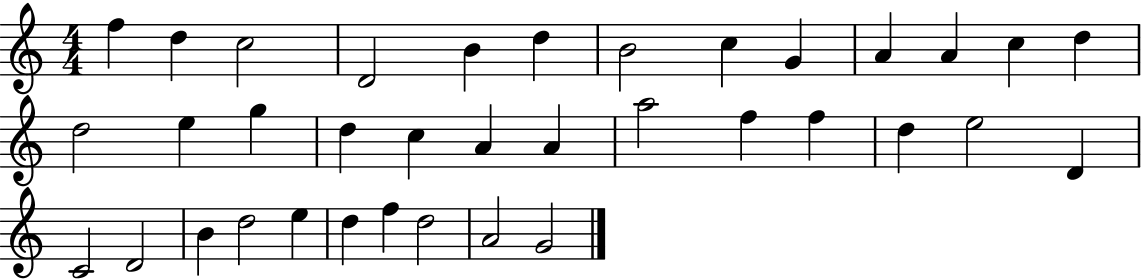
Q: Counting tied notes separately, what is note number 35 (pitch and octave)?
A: A4